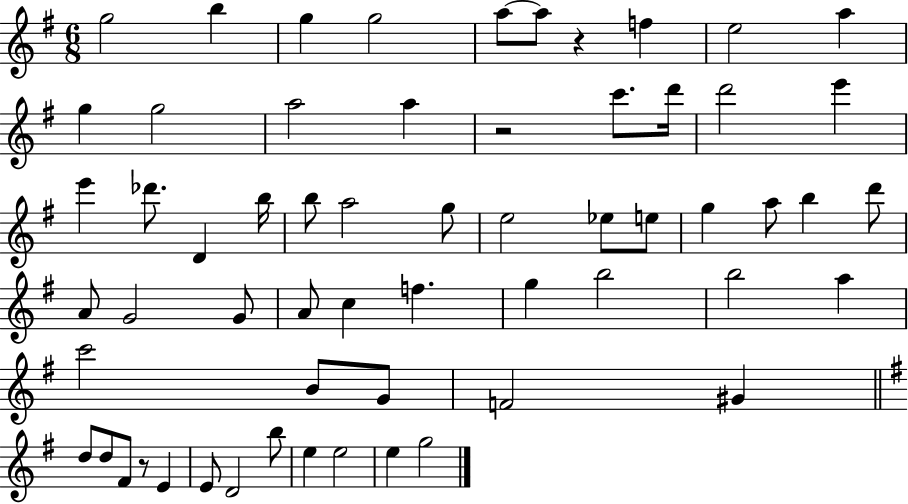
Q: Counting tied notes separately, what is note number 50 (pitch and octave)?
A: E4